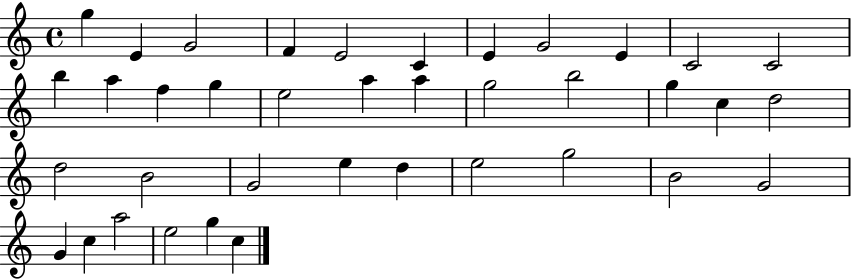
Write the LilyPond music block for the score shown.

{
  \clef treble
  \time 4/4
  \defaultTimeSignature
  \key c \major
  g''4 e'4 g'2 | f'4 e'2 c'4 | e'4 g'2 e'4 | c'2 c'2 | \break b''4 a''4 f''4 g''4 | e''2 a''4 a''4 | g''2 b''2 | g''4 c''4 d''2 | \break d''2 b'2 | g'2 e''4 d''4 | e''2 g''2 | b'2 g'2 | \break g'4 c''4 a''2 | e''2 g''4 c''4 | \bar "|."
}